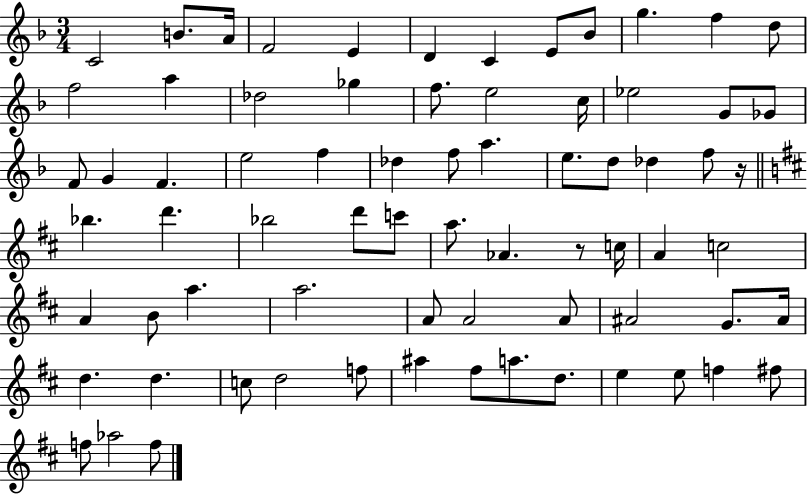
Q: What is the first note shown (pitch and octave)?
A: C4